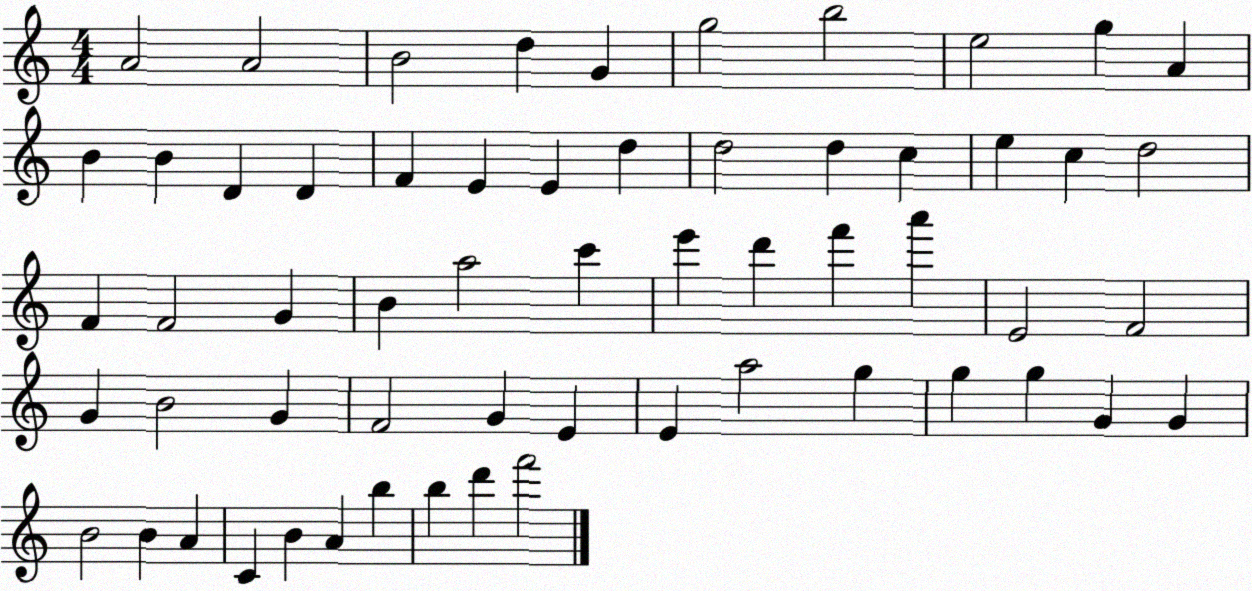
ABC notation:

X:1
T:
M:4/4
L:1/8
K:C
A4 A4 | B4 d2 G2 | g4 b4 | e4 g2 A2 |
B2 B2 D2 D2 | F2 E2 E2 d2 | d4 d2 c2 | e2 c2 d4 |
F2 F4 G2 | B2 a4 c'2 | e'2 d'2 f'2 a'2 | E4 F4 |
G2 B4 G2 | F4 G2 E2 | E2 a4 g2 | g2 g2 G2 G2 |
B4 B2 A2 | C2 B2 A2 b2 | b2 d'2 f'4 |]